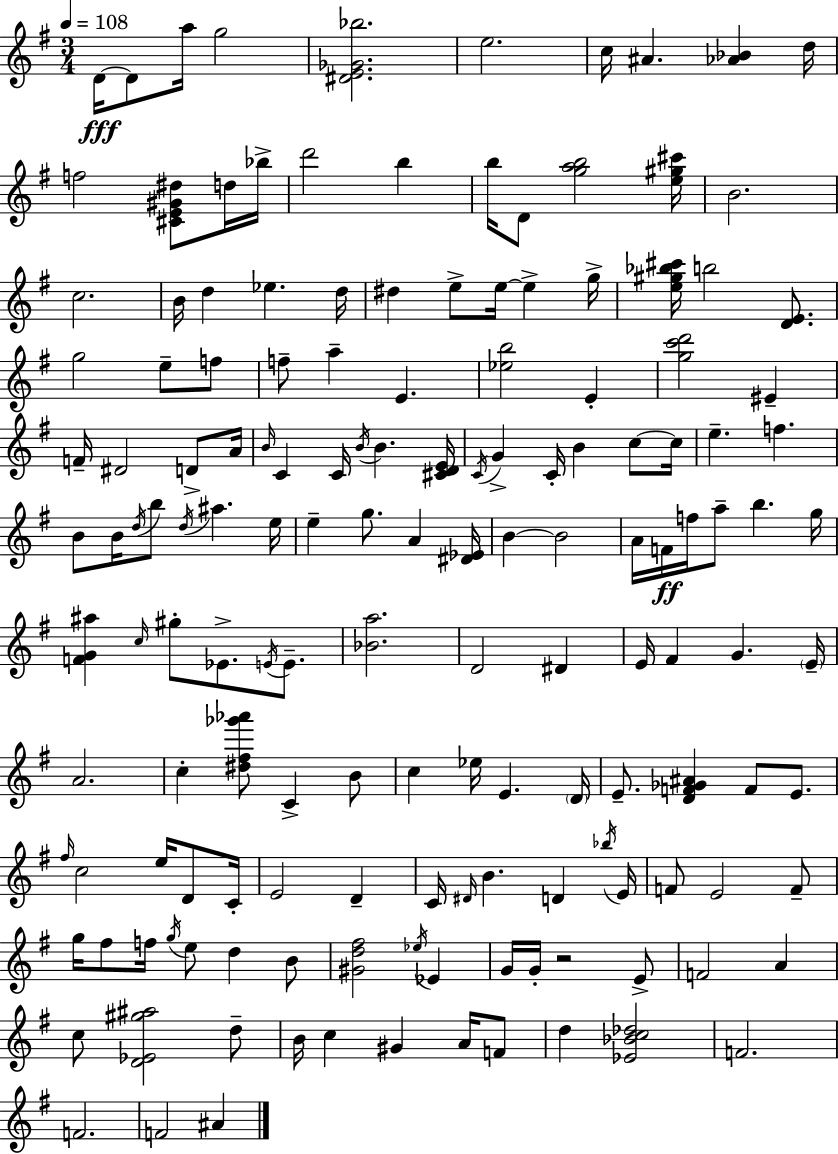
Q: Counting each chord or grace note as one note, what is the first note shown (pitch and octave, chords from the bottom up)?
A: D4